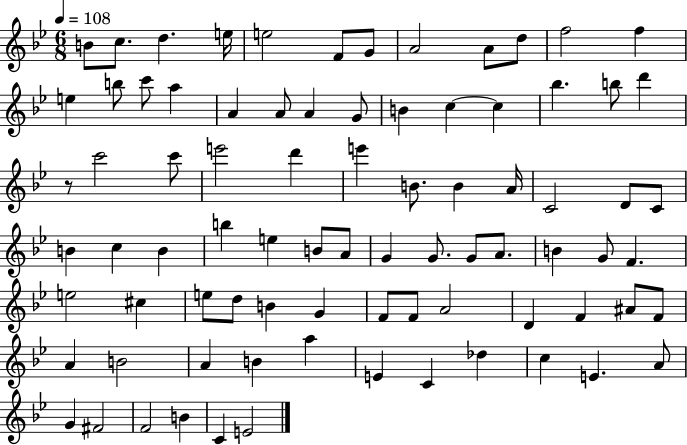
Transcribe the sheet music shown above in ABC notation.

X:1
T:
M:6/8
L:1/8
Q:1/4=108
K:Bb
=B c3/2 d3 =e/2 | =e4 F G | A4 A d | f4 f2 |
=e2 =b c' a2 | A2 A A2 G | =B2 c2- c2 | b3 =b d'2 |
z c'4 c' | =e'4 d'2 | =e'2 =B3/2 =B2 A/2 | C4 D C |
=B2 c2 =B2 | =b2 =e2 =B A | G2 G3/2 G A3/2 | =B2 G F3 |
=e4 ^c2 | =e d =B2 G2 | F F A4 | D2 F2 ^A F |
A2 =B4 | A2 =B2 a2 | =E2 C2 _d2 | c2 =E3 A |
G2 ^F4 | F4 =B2 | C2 =E4 |]